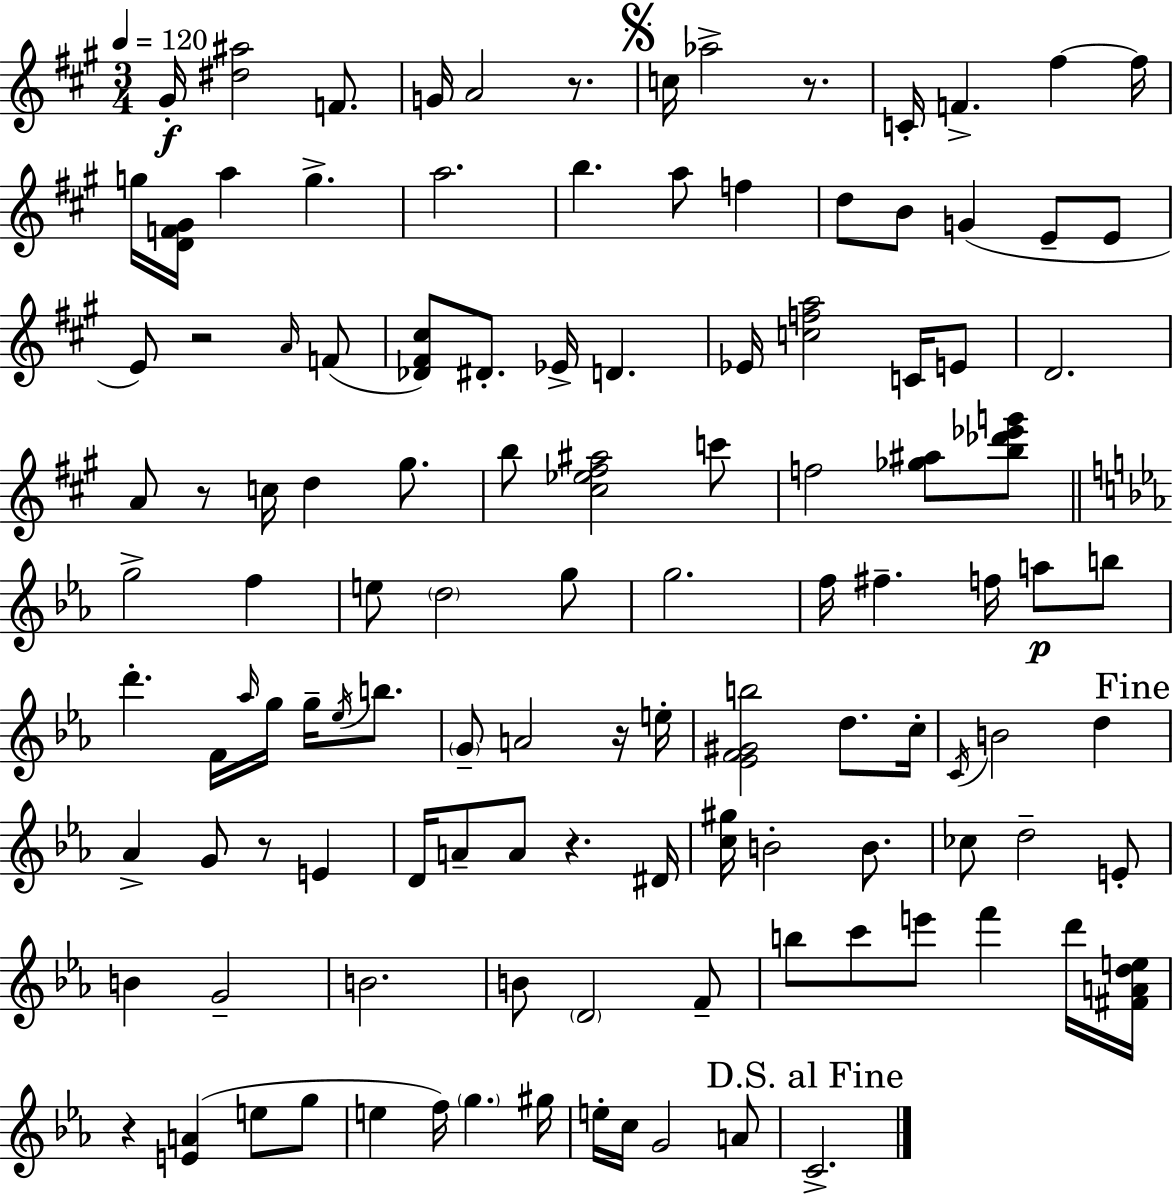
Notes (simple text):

G#4/s [D#5,A#5]/h F4/e. G4/s A4/h R/e. C5/s Ab5/h R/e. C4/s F4/q. F#5/q F#5/s G5/s [D4,F4,G#4]/s A5/q G5/q. A5/h. B5/q. A5/e F5/q D5/e B4/e G4/q E4/e E4/e E4/e R/h {A4/s} F4/e [Db4,F#4,C#5]/e D#4/e. Eb4/s D4/q. Eb4/s [C5,F5,A5]/h C4/s E4/e D4/h. A4/e R/e C5/s D5/q G#5/e. B5/e [C#5,Eb5,F#5,A#5]/h C6/e F5/h [Gb5,A#5]/e [B5,Db6,Eb6,G6]/e G5/h F5/q E5/e D5/h G5/e G5/h. F5/s F#5/q. F5/s A5/e B5/e D6/q. F4/s {Ab5/s} G5/s G5/s {Eb5/s} B5/e. G4/e A4/h R/s E5/s [Eb4,F4,G#4,B5]/h D5/e. C5/s {C4/s} B4/h D5/q Ab4/q G4/e R/e E4/q D4/s A4/e A4/e R/q. D#4/s [C5,G#5]/s B4/h B4/e. Cb5/e D5/h E4/e B4/q G4/h B4/h. B4/e D4/h F4/e B5/e C6/e E6/e F6/q D6/s [F#4,A4,D5,E5]/s R/q [E4,A4]/q E5/e G5/e E5/q F5/s G5/q. G#5/s E5/s C5/s G4/h A4/e C4/h.